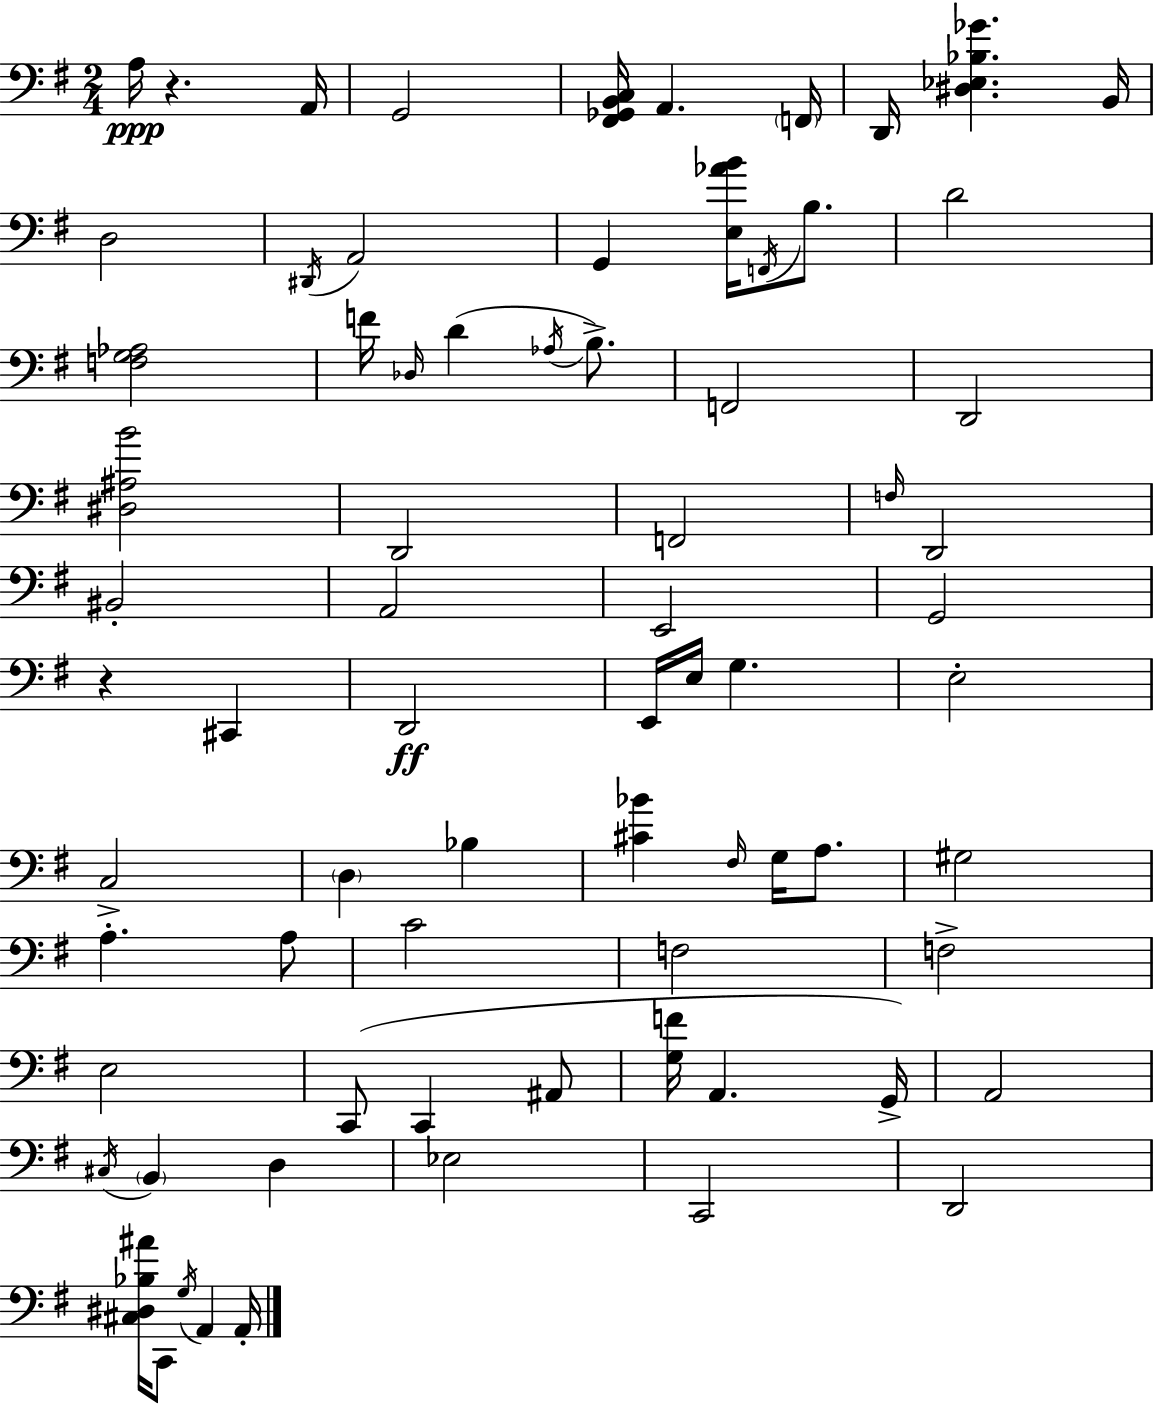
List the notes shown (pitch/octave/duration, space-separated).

A3/s R/q. A2/s G2/h [F#2,Gb2,B2,C3]/s A2/q. F2/s D2/s [D#3,Eb3,Bb3,Gb4]/q. B2/s D3/h {D#2/s} A2/h G2/q [E3,Ab4,B4]/s {F2/s} B3/e. D4/h [F3,G3,Ab3]/h F4/s {Db3/s} D4/q {Ab3/s} B3/e. F2/h D2/h [D#3,A#3,B4]/h D2/h F2/h {F3/s} D2/h B#2/h A2/h E2/h G2/h R/q C#2/q D2/h E2/s E3/s G3/q. E3/h C3/h D3/q Bb3/q [C#4,Bb4]/q {F#3/s} G3/s A3/e. G#3/h A3/q. A3/e C4/h F3/h F3/h E3/h C2/e C2/q A#2/e [G3,F4]/s A2/q. G2/s A2/h {C#3/s} B2/q D3/q Eb3/h C2/h D2/h [C#3,D#3,Bb3,A#4]/s C2/e {G3/s} A2/q A2/s